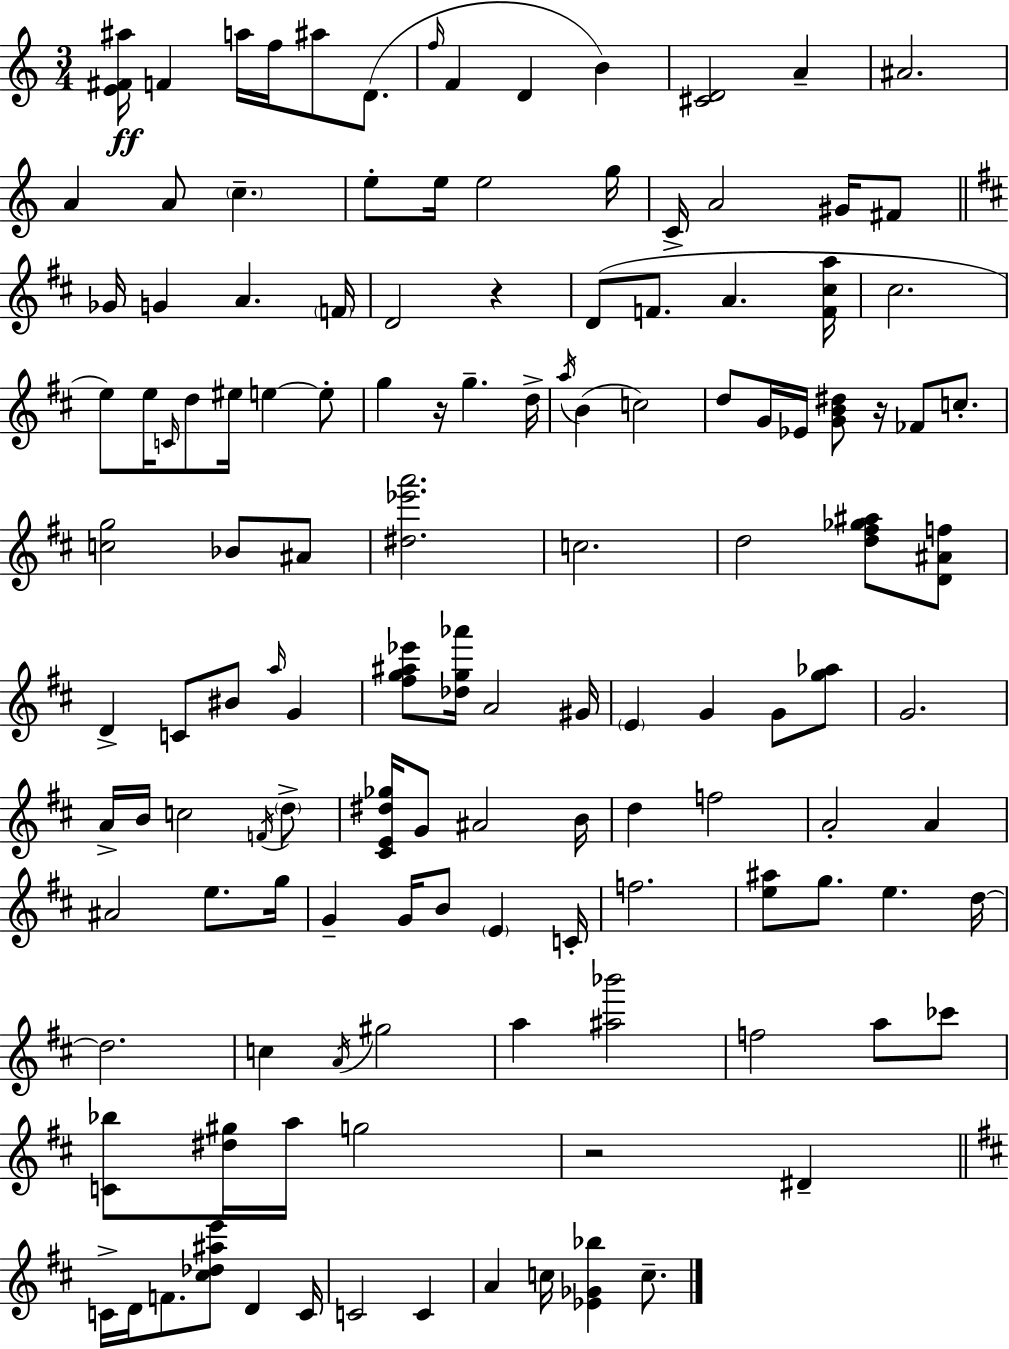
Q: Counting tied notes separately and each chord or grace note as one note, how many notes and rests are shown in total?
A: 131